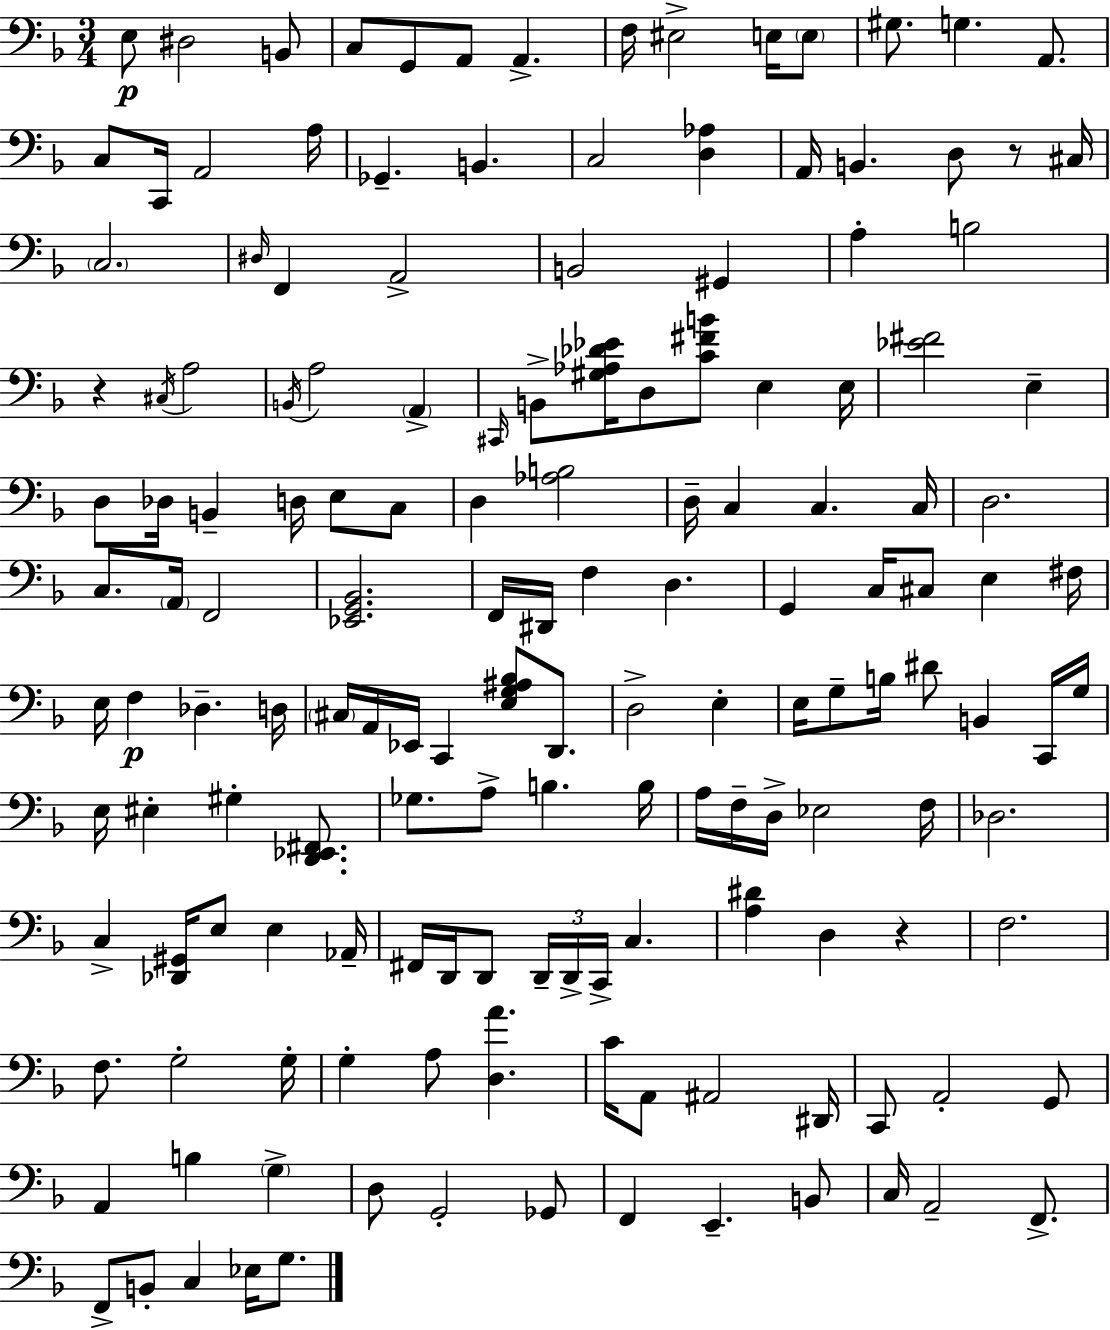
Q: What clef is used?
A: bass